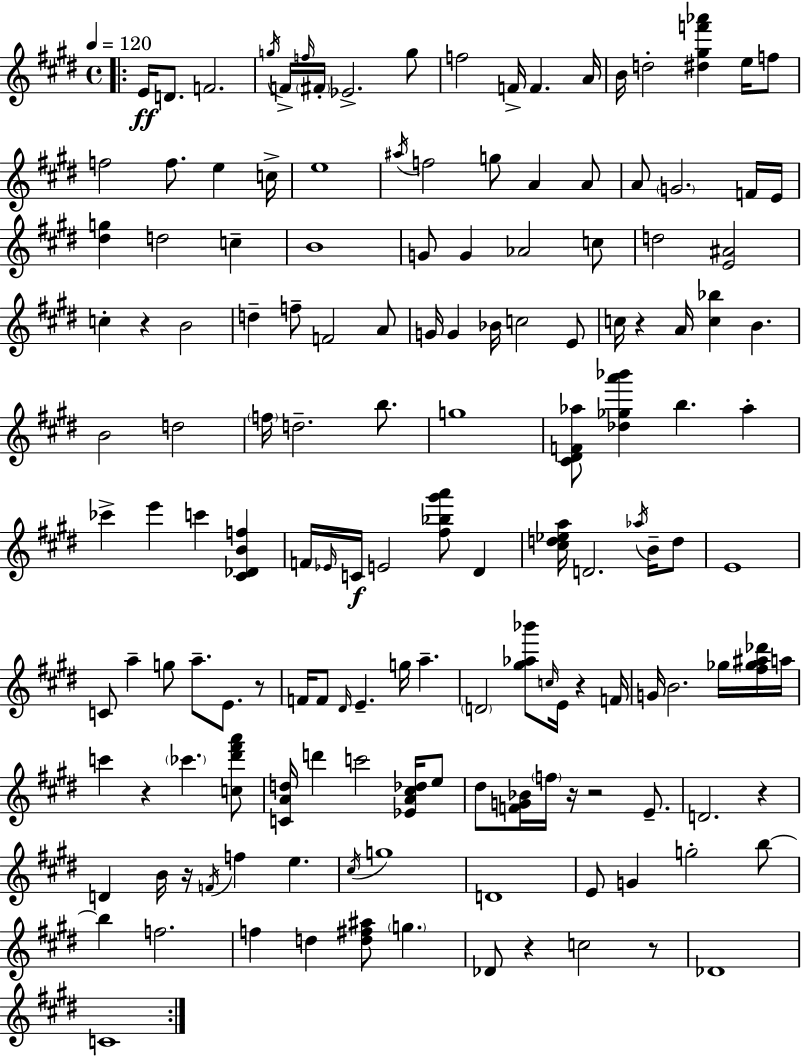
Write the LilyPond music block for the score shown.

{
  \clef treble
  \time 4/4
  \defaultTimeSignature
  \key e \major
  \tempo 4 = 120
  \repeat volta 2 { \bar ".|:" e'16\ff d'8. f'2. | \acciaccatura { g''16 } f'16-> \grace { f''16 } \parenthesize fis'16-. ees'2.-> g''8 | f''2 f'16-> f'4. a'16 | b'16 d''2-. <dis'' gis'' f''' aes'''>4 e''16 f''8 | \break f''2 f''8. e''4 c''16-> | e''1 | \acciaccatura { ais''16 } f''2 g''8 a'4 a'8 | a'8 \parenthesize g'2. f'16 e'16 | \break <dis'' g''>4 d''2 c''4-- | b'1 | g'8 g'4 aes'2 c''8 | d''2 <e' ais'>2 | \break c''4-. r4 b'2 | d''4-- f''8-- f'2 a'8 | g'16 g'4 bes'16 c''2 e'8 | c''16 r4 a'16 <c'' bes''>4 b'4. | \break b'2 d''2 | \parenthesize f''16 d''2.-- b''8. | g''1 | <cis' dis' f' aes''>8 <des'' ges'' a''' bes'''>4 b''4. aes''4-. | \break ces'''4-> e'''4 c'''4 <cis' des' b' f''>4 | f'16 \grace { ees'16 } c'16\f e'2 <fis'' bes'' gis''' a'''>8 dis'4 | <cis'' d'' ees'' a''>16 d'2. \acciaccatura { aes''16 } b'16-- d''8 | e'1 | \break c'8 a''4-- g''8 a''8.-- e'8. r8 | f'16 f'8 \grace { dis'16 } e'4.-- g''16 a''4.-- | \parenthesize d'2 <gis'' aes'' bes'''>8 \grace { c''16 } e'16 r4 f'16 | g'16 b'2. ges''16 <fis'' ges'' ais'' des'''>16 a''16 | \break c'''4 r4 \parenthesize ces'''4. <c'' dis''' fis''' a'''>8 | <c' a' d''>16 d'''4 c'''2 <ees' a' cis'' des''>16 e''8 | dis''8 <f' g' bes'>16 \parenthesize f''16 r16 r2 e'8.-- | d'2. r4 | \break d'4 b'16 r16 \acciaccatura { f'16 } f''4 e''4. | \acciaccatura { cis''16 } g''1 | d'1 | e'8 g'4 g''2-. b''8~ | \break b''4 f''2. | f''4 d''4 <d'' fis'' ais''>8 \parenthesize g''4. | des'8 r4 c''2 r8 | des'1 | \break c'1 | }
}